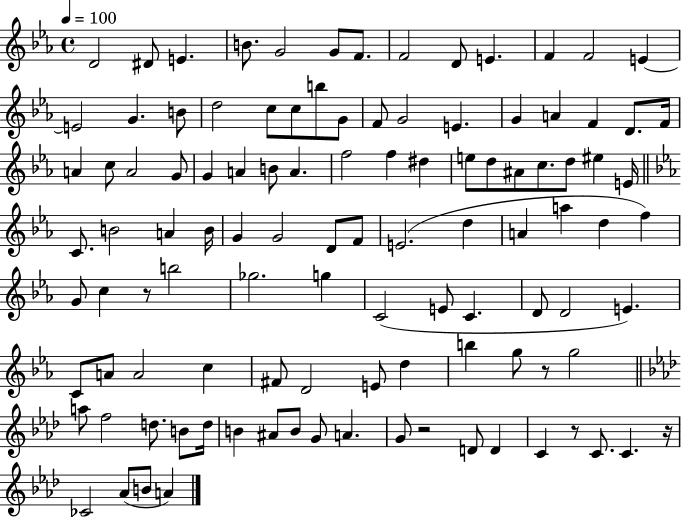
D4/h D#4/e E4/q. B4/e. G4/h G4/e F4/e. F4/h D4/e E4/q. F4/q F4/h E4/q E4/h G4/q. B4/e D5/h C5/e C5/e B5/e G4/e F4/e G4/h E4/q. G4/q A4/q F4/q D4/e. F4/s A4/q C5/e A4/h G4/e G4/q A4/q B4/e A4/q. F5/h F5/q D#5/q E5/e D5/e A#4/e C5/e. D5/e E#5/q E4/s C4/e. B4/h A4/q B4/s G4/q G4/h D4/e F4/e E4/h. D5/q A4/q A5/q D5/q F5/q G4/e C5/q R/e B5/h Gb5/h. G5/q C4/h E4/e C4/q. D4/e D4/h E4/q. C4/e A4/e A4/h C5/q F#4/e D4/h E4/e D5/q B5/q G5/e R/e G5/h A5/e F5/h D5/e. B4/e D5/s B4/q A#4/e B4/e G4/e A4/q. G4/e R/h D4/e D4/q C4/q R/e C4/e. C4/q. R/s Cb4/h Ab4/e B4/e A4/q